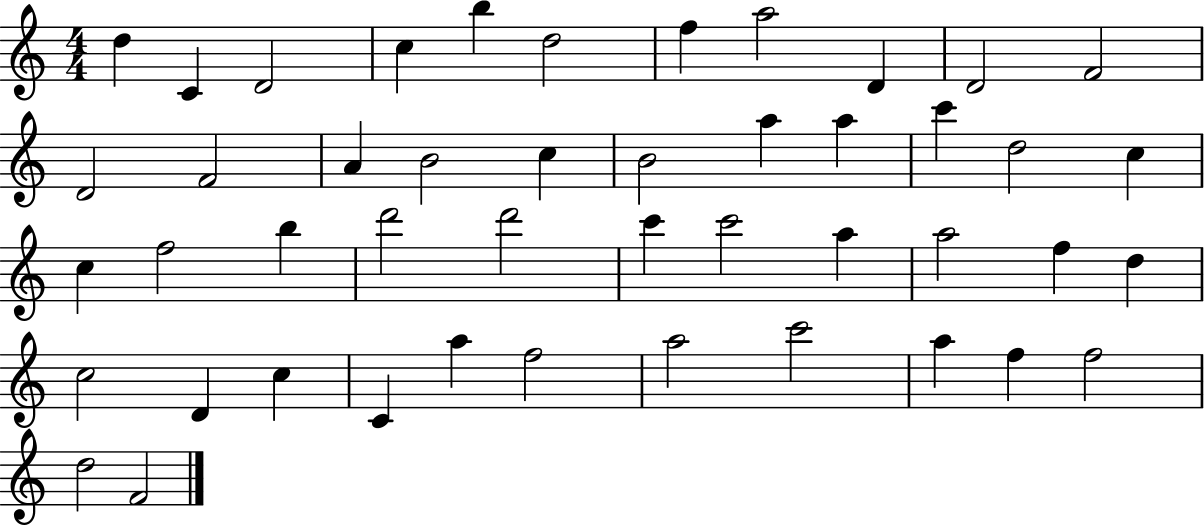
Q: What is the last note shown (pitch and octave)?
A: F4